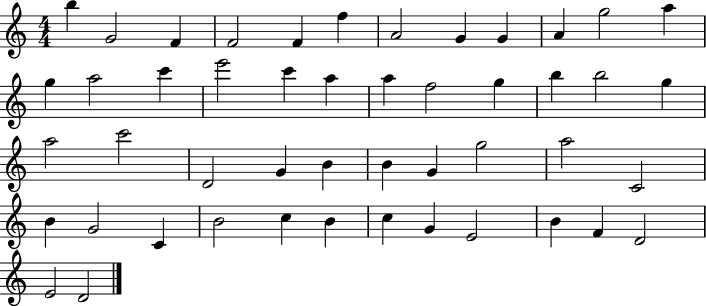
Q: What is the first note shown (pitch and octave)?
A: B5